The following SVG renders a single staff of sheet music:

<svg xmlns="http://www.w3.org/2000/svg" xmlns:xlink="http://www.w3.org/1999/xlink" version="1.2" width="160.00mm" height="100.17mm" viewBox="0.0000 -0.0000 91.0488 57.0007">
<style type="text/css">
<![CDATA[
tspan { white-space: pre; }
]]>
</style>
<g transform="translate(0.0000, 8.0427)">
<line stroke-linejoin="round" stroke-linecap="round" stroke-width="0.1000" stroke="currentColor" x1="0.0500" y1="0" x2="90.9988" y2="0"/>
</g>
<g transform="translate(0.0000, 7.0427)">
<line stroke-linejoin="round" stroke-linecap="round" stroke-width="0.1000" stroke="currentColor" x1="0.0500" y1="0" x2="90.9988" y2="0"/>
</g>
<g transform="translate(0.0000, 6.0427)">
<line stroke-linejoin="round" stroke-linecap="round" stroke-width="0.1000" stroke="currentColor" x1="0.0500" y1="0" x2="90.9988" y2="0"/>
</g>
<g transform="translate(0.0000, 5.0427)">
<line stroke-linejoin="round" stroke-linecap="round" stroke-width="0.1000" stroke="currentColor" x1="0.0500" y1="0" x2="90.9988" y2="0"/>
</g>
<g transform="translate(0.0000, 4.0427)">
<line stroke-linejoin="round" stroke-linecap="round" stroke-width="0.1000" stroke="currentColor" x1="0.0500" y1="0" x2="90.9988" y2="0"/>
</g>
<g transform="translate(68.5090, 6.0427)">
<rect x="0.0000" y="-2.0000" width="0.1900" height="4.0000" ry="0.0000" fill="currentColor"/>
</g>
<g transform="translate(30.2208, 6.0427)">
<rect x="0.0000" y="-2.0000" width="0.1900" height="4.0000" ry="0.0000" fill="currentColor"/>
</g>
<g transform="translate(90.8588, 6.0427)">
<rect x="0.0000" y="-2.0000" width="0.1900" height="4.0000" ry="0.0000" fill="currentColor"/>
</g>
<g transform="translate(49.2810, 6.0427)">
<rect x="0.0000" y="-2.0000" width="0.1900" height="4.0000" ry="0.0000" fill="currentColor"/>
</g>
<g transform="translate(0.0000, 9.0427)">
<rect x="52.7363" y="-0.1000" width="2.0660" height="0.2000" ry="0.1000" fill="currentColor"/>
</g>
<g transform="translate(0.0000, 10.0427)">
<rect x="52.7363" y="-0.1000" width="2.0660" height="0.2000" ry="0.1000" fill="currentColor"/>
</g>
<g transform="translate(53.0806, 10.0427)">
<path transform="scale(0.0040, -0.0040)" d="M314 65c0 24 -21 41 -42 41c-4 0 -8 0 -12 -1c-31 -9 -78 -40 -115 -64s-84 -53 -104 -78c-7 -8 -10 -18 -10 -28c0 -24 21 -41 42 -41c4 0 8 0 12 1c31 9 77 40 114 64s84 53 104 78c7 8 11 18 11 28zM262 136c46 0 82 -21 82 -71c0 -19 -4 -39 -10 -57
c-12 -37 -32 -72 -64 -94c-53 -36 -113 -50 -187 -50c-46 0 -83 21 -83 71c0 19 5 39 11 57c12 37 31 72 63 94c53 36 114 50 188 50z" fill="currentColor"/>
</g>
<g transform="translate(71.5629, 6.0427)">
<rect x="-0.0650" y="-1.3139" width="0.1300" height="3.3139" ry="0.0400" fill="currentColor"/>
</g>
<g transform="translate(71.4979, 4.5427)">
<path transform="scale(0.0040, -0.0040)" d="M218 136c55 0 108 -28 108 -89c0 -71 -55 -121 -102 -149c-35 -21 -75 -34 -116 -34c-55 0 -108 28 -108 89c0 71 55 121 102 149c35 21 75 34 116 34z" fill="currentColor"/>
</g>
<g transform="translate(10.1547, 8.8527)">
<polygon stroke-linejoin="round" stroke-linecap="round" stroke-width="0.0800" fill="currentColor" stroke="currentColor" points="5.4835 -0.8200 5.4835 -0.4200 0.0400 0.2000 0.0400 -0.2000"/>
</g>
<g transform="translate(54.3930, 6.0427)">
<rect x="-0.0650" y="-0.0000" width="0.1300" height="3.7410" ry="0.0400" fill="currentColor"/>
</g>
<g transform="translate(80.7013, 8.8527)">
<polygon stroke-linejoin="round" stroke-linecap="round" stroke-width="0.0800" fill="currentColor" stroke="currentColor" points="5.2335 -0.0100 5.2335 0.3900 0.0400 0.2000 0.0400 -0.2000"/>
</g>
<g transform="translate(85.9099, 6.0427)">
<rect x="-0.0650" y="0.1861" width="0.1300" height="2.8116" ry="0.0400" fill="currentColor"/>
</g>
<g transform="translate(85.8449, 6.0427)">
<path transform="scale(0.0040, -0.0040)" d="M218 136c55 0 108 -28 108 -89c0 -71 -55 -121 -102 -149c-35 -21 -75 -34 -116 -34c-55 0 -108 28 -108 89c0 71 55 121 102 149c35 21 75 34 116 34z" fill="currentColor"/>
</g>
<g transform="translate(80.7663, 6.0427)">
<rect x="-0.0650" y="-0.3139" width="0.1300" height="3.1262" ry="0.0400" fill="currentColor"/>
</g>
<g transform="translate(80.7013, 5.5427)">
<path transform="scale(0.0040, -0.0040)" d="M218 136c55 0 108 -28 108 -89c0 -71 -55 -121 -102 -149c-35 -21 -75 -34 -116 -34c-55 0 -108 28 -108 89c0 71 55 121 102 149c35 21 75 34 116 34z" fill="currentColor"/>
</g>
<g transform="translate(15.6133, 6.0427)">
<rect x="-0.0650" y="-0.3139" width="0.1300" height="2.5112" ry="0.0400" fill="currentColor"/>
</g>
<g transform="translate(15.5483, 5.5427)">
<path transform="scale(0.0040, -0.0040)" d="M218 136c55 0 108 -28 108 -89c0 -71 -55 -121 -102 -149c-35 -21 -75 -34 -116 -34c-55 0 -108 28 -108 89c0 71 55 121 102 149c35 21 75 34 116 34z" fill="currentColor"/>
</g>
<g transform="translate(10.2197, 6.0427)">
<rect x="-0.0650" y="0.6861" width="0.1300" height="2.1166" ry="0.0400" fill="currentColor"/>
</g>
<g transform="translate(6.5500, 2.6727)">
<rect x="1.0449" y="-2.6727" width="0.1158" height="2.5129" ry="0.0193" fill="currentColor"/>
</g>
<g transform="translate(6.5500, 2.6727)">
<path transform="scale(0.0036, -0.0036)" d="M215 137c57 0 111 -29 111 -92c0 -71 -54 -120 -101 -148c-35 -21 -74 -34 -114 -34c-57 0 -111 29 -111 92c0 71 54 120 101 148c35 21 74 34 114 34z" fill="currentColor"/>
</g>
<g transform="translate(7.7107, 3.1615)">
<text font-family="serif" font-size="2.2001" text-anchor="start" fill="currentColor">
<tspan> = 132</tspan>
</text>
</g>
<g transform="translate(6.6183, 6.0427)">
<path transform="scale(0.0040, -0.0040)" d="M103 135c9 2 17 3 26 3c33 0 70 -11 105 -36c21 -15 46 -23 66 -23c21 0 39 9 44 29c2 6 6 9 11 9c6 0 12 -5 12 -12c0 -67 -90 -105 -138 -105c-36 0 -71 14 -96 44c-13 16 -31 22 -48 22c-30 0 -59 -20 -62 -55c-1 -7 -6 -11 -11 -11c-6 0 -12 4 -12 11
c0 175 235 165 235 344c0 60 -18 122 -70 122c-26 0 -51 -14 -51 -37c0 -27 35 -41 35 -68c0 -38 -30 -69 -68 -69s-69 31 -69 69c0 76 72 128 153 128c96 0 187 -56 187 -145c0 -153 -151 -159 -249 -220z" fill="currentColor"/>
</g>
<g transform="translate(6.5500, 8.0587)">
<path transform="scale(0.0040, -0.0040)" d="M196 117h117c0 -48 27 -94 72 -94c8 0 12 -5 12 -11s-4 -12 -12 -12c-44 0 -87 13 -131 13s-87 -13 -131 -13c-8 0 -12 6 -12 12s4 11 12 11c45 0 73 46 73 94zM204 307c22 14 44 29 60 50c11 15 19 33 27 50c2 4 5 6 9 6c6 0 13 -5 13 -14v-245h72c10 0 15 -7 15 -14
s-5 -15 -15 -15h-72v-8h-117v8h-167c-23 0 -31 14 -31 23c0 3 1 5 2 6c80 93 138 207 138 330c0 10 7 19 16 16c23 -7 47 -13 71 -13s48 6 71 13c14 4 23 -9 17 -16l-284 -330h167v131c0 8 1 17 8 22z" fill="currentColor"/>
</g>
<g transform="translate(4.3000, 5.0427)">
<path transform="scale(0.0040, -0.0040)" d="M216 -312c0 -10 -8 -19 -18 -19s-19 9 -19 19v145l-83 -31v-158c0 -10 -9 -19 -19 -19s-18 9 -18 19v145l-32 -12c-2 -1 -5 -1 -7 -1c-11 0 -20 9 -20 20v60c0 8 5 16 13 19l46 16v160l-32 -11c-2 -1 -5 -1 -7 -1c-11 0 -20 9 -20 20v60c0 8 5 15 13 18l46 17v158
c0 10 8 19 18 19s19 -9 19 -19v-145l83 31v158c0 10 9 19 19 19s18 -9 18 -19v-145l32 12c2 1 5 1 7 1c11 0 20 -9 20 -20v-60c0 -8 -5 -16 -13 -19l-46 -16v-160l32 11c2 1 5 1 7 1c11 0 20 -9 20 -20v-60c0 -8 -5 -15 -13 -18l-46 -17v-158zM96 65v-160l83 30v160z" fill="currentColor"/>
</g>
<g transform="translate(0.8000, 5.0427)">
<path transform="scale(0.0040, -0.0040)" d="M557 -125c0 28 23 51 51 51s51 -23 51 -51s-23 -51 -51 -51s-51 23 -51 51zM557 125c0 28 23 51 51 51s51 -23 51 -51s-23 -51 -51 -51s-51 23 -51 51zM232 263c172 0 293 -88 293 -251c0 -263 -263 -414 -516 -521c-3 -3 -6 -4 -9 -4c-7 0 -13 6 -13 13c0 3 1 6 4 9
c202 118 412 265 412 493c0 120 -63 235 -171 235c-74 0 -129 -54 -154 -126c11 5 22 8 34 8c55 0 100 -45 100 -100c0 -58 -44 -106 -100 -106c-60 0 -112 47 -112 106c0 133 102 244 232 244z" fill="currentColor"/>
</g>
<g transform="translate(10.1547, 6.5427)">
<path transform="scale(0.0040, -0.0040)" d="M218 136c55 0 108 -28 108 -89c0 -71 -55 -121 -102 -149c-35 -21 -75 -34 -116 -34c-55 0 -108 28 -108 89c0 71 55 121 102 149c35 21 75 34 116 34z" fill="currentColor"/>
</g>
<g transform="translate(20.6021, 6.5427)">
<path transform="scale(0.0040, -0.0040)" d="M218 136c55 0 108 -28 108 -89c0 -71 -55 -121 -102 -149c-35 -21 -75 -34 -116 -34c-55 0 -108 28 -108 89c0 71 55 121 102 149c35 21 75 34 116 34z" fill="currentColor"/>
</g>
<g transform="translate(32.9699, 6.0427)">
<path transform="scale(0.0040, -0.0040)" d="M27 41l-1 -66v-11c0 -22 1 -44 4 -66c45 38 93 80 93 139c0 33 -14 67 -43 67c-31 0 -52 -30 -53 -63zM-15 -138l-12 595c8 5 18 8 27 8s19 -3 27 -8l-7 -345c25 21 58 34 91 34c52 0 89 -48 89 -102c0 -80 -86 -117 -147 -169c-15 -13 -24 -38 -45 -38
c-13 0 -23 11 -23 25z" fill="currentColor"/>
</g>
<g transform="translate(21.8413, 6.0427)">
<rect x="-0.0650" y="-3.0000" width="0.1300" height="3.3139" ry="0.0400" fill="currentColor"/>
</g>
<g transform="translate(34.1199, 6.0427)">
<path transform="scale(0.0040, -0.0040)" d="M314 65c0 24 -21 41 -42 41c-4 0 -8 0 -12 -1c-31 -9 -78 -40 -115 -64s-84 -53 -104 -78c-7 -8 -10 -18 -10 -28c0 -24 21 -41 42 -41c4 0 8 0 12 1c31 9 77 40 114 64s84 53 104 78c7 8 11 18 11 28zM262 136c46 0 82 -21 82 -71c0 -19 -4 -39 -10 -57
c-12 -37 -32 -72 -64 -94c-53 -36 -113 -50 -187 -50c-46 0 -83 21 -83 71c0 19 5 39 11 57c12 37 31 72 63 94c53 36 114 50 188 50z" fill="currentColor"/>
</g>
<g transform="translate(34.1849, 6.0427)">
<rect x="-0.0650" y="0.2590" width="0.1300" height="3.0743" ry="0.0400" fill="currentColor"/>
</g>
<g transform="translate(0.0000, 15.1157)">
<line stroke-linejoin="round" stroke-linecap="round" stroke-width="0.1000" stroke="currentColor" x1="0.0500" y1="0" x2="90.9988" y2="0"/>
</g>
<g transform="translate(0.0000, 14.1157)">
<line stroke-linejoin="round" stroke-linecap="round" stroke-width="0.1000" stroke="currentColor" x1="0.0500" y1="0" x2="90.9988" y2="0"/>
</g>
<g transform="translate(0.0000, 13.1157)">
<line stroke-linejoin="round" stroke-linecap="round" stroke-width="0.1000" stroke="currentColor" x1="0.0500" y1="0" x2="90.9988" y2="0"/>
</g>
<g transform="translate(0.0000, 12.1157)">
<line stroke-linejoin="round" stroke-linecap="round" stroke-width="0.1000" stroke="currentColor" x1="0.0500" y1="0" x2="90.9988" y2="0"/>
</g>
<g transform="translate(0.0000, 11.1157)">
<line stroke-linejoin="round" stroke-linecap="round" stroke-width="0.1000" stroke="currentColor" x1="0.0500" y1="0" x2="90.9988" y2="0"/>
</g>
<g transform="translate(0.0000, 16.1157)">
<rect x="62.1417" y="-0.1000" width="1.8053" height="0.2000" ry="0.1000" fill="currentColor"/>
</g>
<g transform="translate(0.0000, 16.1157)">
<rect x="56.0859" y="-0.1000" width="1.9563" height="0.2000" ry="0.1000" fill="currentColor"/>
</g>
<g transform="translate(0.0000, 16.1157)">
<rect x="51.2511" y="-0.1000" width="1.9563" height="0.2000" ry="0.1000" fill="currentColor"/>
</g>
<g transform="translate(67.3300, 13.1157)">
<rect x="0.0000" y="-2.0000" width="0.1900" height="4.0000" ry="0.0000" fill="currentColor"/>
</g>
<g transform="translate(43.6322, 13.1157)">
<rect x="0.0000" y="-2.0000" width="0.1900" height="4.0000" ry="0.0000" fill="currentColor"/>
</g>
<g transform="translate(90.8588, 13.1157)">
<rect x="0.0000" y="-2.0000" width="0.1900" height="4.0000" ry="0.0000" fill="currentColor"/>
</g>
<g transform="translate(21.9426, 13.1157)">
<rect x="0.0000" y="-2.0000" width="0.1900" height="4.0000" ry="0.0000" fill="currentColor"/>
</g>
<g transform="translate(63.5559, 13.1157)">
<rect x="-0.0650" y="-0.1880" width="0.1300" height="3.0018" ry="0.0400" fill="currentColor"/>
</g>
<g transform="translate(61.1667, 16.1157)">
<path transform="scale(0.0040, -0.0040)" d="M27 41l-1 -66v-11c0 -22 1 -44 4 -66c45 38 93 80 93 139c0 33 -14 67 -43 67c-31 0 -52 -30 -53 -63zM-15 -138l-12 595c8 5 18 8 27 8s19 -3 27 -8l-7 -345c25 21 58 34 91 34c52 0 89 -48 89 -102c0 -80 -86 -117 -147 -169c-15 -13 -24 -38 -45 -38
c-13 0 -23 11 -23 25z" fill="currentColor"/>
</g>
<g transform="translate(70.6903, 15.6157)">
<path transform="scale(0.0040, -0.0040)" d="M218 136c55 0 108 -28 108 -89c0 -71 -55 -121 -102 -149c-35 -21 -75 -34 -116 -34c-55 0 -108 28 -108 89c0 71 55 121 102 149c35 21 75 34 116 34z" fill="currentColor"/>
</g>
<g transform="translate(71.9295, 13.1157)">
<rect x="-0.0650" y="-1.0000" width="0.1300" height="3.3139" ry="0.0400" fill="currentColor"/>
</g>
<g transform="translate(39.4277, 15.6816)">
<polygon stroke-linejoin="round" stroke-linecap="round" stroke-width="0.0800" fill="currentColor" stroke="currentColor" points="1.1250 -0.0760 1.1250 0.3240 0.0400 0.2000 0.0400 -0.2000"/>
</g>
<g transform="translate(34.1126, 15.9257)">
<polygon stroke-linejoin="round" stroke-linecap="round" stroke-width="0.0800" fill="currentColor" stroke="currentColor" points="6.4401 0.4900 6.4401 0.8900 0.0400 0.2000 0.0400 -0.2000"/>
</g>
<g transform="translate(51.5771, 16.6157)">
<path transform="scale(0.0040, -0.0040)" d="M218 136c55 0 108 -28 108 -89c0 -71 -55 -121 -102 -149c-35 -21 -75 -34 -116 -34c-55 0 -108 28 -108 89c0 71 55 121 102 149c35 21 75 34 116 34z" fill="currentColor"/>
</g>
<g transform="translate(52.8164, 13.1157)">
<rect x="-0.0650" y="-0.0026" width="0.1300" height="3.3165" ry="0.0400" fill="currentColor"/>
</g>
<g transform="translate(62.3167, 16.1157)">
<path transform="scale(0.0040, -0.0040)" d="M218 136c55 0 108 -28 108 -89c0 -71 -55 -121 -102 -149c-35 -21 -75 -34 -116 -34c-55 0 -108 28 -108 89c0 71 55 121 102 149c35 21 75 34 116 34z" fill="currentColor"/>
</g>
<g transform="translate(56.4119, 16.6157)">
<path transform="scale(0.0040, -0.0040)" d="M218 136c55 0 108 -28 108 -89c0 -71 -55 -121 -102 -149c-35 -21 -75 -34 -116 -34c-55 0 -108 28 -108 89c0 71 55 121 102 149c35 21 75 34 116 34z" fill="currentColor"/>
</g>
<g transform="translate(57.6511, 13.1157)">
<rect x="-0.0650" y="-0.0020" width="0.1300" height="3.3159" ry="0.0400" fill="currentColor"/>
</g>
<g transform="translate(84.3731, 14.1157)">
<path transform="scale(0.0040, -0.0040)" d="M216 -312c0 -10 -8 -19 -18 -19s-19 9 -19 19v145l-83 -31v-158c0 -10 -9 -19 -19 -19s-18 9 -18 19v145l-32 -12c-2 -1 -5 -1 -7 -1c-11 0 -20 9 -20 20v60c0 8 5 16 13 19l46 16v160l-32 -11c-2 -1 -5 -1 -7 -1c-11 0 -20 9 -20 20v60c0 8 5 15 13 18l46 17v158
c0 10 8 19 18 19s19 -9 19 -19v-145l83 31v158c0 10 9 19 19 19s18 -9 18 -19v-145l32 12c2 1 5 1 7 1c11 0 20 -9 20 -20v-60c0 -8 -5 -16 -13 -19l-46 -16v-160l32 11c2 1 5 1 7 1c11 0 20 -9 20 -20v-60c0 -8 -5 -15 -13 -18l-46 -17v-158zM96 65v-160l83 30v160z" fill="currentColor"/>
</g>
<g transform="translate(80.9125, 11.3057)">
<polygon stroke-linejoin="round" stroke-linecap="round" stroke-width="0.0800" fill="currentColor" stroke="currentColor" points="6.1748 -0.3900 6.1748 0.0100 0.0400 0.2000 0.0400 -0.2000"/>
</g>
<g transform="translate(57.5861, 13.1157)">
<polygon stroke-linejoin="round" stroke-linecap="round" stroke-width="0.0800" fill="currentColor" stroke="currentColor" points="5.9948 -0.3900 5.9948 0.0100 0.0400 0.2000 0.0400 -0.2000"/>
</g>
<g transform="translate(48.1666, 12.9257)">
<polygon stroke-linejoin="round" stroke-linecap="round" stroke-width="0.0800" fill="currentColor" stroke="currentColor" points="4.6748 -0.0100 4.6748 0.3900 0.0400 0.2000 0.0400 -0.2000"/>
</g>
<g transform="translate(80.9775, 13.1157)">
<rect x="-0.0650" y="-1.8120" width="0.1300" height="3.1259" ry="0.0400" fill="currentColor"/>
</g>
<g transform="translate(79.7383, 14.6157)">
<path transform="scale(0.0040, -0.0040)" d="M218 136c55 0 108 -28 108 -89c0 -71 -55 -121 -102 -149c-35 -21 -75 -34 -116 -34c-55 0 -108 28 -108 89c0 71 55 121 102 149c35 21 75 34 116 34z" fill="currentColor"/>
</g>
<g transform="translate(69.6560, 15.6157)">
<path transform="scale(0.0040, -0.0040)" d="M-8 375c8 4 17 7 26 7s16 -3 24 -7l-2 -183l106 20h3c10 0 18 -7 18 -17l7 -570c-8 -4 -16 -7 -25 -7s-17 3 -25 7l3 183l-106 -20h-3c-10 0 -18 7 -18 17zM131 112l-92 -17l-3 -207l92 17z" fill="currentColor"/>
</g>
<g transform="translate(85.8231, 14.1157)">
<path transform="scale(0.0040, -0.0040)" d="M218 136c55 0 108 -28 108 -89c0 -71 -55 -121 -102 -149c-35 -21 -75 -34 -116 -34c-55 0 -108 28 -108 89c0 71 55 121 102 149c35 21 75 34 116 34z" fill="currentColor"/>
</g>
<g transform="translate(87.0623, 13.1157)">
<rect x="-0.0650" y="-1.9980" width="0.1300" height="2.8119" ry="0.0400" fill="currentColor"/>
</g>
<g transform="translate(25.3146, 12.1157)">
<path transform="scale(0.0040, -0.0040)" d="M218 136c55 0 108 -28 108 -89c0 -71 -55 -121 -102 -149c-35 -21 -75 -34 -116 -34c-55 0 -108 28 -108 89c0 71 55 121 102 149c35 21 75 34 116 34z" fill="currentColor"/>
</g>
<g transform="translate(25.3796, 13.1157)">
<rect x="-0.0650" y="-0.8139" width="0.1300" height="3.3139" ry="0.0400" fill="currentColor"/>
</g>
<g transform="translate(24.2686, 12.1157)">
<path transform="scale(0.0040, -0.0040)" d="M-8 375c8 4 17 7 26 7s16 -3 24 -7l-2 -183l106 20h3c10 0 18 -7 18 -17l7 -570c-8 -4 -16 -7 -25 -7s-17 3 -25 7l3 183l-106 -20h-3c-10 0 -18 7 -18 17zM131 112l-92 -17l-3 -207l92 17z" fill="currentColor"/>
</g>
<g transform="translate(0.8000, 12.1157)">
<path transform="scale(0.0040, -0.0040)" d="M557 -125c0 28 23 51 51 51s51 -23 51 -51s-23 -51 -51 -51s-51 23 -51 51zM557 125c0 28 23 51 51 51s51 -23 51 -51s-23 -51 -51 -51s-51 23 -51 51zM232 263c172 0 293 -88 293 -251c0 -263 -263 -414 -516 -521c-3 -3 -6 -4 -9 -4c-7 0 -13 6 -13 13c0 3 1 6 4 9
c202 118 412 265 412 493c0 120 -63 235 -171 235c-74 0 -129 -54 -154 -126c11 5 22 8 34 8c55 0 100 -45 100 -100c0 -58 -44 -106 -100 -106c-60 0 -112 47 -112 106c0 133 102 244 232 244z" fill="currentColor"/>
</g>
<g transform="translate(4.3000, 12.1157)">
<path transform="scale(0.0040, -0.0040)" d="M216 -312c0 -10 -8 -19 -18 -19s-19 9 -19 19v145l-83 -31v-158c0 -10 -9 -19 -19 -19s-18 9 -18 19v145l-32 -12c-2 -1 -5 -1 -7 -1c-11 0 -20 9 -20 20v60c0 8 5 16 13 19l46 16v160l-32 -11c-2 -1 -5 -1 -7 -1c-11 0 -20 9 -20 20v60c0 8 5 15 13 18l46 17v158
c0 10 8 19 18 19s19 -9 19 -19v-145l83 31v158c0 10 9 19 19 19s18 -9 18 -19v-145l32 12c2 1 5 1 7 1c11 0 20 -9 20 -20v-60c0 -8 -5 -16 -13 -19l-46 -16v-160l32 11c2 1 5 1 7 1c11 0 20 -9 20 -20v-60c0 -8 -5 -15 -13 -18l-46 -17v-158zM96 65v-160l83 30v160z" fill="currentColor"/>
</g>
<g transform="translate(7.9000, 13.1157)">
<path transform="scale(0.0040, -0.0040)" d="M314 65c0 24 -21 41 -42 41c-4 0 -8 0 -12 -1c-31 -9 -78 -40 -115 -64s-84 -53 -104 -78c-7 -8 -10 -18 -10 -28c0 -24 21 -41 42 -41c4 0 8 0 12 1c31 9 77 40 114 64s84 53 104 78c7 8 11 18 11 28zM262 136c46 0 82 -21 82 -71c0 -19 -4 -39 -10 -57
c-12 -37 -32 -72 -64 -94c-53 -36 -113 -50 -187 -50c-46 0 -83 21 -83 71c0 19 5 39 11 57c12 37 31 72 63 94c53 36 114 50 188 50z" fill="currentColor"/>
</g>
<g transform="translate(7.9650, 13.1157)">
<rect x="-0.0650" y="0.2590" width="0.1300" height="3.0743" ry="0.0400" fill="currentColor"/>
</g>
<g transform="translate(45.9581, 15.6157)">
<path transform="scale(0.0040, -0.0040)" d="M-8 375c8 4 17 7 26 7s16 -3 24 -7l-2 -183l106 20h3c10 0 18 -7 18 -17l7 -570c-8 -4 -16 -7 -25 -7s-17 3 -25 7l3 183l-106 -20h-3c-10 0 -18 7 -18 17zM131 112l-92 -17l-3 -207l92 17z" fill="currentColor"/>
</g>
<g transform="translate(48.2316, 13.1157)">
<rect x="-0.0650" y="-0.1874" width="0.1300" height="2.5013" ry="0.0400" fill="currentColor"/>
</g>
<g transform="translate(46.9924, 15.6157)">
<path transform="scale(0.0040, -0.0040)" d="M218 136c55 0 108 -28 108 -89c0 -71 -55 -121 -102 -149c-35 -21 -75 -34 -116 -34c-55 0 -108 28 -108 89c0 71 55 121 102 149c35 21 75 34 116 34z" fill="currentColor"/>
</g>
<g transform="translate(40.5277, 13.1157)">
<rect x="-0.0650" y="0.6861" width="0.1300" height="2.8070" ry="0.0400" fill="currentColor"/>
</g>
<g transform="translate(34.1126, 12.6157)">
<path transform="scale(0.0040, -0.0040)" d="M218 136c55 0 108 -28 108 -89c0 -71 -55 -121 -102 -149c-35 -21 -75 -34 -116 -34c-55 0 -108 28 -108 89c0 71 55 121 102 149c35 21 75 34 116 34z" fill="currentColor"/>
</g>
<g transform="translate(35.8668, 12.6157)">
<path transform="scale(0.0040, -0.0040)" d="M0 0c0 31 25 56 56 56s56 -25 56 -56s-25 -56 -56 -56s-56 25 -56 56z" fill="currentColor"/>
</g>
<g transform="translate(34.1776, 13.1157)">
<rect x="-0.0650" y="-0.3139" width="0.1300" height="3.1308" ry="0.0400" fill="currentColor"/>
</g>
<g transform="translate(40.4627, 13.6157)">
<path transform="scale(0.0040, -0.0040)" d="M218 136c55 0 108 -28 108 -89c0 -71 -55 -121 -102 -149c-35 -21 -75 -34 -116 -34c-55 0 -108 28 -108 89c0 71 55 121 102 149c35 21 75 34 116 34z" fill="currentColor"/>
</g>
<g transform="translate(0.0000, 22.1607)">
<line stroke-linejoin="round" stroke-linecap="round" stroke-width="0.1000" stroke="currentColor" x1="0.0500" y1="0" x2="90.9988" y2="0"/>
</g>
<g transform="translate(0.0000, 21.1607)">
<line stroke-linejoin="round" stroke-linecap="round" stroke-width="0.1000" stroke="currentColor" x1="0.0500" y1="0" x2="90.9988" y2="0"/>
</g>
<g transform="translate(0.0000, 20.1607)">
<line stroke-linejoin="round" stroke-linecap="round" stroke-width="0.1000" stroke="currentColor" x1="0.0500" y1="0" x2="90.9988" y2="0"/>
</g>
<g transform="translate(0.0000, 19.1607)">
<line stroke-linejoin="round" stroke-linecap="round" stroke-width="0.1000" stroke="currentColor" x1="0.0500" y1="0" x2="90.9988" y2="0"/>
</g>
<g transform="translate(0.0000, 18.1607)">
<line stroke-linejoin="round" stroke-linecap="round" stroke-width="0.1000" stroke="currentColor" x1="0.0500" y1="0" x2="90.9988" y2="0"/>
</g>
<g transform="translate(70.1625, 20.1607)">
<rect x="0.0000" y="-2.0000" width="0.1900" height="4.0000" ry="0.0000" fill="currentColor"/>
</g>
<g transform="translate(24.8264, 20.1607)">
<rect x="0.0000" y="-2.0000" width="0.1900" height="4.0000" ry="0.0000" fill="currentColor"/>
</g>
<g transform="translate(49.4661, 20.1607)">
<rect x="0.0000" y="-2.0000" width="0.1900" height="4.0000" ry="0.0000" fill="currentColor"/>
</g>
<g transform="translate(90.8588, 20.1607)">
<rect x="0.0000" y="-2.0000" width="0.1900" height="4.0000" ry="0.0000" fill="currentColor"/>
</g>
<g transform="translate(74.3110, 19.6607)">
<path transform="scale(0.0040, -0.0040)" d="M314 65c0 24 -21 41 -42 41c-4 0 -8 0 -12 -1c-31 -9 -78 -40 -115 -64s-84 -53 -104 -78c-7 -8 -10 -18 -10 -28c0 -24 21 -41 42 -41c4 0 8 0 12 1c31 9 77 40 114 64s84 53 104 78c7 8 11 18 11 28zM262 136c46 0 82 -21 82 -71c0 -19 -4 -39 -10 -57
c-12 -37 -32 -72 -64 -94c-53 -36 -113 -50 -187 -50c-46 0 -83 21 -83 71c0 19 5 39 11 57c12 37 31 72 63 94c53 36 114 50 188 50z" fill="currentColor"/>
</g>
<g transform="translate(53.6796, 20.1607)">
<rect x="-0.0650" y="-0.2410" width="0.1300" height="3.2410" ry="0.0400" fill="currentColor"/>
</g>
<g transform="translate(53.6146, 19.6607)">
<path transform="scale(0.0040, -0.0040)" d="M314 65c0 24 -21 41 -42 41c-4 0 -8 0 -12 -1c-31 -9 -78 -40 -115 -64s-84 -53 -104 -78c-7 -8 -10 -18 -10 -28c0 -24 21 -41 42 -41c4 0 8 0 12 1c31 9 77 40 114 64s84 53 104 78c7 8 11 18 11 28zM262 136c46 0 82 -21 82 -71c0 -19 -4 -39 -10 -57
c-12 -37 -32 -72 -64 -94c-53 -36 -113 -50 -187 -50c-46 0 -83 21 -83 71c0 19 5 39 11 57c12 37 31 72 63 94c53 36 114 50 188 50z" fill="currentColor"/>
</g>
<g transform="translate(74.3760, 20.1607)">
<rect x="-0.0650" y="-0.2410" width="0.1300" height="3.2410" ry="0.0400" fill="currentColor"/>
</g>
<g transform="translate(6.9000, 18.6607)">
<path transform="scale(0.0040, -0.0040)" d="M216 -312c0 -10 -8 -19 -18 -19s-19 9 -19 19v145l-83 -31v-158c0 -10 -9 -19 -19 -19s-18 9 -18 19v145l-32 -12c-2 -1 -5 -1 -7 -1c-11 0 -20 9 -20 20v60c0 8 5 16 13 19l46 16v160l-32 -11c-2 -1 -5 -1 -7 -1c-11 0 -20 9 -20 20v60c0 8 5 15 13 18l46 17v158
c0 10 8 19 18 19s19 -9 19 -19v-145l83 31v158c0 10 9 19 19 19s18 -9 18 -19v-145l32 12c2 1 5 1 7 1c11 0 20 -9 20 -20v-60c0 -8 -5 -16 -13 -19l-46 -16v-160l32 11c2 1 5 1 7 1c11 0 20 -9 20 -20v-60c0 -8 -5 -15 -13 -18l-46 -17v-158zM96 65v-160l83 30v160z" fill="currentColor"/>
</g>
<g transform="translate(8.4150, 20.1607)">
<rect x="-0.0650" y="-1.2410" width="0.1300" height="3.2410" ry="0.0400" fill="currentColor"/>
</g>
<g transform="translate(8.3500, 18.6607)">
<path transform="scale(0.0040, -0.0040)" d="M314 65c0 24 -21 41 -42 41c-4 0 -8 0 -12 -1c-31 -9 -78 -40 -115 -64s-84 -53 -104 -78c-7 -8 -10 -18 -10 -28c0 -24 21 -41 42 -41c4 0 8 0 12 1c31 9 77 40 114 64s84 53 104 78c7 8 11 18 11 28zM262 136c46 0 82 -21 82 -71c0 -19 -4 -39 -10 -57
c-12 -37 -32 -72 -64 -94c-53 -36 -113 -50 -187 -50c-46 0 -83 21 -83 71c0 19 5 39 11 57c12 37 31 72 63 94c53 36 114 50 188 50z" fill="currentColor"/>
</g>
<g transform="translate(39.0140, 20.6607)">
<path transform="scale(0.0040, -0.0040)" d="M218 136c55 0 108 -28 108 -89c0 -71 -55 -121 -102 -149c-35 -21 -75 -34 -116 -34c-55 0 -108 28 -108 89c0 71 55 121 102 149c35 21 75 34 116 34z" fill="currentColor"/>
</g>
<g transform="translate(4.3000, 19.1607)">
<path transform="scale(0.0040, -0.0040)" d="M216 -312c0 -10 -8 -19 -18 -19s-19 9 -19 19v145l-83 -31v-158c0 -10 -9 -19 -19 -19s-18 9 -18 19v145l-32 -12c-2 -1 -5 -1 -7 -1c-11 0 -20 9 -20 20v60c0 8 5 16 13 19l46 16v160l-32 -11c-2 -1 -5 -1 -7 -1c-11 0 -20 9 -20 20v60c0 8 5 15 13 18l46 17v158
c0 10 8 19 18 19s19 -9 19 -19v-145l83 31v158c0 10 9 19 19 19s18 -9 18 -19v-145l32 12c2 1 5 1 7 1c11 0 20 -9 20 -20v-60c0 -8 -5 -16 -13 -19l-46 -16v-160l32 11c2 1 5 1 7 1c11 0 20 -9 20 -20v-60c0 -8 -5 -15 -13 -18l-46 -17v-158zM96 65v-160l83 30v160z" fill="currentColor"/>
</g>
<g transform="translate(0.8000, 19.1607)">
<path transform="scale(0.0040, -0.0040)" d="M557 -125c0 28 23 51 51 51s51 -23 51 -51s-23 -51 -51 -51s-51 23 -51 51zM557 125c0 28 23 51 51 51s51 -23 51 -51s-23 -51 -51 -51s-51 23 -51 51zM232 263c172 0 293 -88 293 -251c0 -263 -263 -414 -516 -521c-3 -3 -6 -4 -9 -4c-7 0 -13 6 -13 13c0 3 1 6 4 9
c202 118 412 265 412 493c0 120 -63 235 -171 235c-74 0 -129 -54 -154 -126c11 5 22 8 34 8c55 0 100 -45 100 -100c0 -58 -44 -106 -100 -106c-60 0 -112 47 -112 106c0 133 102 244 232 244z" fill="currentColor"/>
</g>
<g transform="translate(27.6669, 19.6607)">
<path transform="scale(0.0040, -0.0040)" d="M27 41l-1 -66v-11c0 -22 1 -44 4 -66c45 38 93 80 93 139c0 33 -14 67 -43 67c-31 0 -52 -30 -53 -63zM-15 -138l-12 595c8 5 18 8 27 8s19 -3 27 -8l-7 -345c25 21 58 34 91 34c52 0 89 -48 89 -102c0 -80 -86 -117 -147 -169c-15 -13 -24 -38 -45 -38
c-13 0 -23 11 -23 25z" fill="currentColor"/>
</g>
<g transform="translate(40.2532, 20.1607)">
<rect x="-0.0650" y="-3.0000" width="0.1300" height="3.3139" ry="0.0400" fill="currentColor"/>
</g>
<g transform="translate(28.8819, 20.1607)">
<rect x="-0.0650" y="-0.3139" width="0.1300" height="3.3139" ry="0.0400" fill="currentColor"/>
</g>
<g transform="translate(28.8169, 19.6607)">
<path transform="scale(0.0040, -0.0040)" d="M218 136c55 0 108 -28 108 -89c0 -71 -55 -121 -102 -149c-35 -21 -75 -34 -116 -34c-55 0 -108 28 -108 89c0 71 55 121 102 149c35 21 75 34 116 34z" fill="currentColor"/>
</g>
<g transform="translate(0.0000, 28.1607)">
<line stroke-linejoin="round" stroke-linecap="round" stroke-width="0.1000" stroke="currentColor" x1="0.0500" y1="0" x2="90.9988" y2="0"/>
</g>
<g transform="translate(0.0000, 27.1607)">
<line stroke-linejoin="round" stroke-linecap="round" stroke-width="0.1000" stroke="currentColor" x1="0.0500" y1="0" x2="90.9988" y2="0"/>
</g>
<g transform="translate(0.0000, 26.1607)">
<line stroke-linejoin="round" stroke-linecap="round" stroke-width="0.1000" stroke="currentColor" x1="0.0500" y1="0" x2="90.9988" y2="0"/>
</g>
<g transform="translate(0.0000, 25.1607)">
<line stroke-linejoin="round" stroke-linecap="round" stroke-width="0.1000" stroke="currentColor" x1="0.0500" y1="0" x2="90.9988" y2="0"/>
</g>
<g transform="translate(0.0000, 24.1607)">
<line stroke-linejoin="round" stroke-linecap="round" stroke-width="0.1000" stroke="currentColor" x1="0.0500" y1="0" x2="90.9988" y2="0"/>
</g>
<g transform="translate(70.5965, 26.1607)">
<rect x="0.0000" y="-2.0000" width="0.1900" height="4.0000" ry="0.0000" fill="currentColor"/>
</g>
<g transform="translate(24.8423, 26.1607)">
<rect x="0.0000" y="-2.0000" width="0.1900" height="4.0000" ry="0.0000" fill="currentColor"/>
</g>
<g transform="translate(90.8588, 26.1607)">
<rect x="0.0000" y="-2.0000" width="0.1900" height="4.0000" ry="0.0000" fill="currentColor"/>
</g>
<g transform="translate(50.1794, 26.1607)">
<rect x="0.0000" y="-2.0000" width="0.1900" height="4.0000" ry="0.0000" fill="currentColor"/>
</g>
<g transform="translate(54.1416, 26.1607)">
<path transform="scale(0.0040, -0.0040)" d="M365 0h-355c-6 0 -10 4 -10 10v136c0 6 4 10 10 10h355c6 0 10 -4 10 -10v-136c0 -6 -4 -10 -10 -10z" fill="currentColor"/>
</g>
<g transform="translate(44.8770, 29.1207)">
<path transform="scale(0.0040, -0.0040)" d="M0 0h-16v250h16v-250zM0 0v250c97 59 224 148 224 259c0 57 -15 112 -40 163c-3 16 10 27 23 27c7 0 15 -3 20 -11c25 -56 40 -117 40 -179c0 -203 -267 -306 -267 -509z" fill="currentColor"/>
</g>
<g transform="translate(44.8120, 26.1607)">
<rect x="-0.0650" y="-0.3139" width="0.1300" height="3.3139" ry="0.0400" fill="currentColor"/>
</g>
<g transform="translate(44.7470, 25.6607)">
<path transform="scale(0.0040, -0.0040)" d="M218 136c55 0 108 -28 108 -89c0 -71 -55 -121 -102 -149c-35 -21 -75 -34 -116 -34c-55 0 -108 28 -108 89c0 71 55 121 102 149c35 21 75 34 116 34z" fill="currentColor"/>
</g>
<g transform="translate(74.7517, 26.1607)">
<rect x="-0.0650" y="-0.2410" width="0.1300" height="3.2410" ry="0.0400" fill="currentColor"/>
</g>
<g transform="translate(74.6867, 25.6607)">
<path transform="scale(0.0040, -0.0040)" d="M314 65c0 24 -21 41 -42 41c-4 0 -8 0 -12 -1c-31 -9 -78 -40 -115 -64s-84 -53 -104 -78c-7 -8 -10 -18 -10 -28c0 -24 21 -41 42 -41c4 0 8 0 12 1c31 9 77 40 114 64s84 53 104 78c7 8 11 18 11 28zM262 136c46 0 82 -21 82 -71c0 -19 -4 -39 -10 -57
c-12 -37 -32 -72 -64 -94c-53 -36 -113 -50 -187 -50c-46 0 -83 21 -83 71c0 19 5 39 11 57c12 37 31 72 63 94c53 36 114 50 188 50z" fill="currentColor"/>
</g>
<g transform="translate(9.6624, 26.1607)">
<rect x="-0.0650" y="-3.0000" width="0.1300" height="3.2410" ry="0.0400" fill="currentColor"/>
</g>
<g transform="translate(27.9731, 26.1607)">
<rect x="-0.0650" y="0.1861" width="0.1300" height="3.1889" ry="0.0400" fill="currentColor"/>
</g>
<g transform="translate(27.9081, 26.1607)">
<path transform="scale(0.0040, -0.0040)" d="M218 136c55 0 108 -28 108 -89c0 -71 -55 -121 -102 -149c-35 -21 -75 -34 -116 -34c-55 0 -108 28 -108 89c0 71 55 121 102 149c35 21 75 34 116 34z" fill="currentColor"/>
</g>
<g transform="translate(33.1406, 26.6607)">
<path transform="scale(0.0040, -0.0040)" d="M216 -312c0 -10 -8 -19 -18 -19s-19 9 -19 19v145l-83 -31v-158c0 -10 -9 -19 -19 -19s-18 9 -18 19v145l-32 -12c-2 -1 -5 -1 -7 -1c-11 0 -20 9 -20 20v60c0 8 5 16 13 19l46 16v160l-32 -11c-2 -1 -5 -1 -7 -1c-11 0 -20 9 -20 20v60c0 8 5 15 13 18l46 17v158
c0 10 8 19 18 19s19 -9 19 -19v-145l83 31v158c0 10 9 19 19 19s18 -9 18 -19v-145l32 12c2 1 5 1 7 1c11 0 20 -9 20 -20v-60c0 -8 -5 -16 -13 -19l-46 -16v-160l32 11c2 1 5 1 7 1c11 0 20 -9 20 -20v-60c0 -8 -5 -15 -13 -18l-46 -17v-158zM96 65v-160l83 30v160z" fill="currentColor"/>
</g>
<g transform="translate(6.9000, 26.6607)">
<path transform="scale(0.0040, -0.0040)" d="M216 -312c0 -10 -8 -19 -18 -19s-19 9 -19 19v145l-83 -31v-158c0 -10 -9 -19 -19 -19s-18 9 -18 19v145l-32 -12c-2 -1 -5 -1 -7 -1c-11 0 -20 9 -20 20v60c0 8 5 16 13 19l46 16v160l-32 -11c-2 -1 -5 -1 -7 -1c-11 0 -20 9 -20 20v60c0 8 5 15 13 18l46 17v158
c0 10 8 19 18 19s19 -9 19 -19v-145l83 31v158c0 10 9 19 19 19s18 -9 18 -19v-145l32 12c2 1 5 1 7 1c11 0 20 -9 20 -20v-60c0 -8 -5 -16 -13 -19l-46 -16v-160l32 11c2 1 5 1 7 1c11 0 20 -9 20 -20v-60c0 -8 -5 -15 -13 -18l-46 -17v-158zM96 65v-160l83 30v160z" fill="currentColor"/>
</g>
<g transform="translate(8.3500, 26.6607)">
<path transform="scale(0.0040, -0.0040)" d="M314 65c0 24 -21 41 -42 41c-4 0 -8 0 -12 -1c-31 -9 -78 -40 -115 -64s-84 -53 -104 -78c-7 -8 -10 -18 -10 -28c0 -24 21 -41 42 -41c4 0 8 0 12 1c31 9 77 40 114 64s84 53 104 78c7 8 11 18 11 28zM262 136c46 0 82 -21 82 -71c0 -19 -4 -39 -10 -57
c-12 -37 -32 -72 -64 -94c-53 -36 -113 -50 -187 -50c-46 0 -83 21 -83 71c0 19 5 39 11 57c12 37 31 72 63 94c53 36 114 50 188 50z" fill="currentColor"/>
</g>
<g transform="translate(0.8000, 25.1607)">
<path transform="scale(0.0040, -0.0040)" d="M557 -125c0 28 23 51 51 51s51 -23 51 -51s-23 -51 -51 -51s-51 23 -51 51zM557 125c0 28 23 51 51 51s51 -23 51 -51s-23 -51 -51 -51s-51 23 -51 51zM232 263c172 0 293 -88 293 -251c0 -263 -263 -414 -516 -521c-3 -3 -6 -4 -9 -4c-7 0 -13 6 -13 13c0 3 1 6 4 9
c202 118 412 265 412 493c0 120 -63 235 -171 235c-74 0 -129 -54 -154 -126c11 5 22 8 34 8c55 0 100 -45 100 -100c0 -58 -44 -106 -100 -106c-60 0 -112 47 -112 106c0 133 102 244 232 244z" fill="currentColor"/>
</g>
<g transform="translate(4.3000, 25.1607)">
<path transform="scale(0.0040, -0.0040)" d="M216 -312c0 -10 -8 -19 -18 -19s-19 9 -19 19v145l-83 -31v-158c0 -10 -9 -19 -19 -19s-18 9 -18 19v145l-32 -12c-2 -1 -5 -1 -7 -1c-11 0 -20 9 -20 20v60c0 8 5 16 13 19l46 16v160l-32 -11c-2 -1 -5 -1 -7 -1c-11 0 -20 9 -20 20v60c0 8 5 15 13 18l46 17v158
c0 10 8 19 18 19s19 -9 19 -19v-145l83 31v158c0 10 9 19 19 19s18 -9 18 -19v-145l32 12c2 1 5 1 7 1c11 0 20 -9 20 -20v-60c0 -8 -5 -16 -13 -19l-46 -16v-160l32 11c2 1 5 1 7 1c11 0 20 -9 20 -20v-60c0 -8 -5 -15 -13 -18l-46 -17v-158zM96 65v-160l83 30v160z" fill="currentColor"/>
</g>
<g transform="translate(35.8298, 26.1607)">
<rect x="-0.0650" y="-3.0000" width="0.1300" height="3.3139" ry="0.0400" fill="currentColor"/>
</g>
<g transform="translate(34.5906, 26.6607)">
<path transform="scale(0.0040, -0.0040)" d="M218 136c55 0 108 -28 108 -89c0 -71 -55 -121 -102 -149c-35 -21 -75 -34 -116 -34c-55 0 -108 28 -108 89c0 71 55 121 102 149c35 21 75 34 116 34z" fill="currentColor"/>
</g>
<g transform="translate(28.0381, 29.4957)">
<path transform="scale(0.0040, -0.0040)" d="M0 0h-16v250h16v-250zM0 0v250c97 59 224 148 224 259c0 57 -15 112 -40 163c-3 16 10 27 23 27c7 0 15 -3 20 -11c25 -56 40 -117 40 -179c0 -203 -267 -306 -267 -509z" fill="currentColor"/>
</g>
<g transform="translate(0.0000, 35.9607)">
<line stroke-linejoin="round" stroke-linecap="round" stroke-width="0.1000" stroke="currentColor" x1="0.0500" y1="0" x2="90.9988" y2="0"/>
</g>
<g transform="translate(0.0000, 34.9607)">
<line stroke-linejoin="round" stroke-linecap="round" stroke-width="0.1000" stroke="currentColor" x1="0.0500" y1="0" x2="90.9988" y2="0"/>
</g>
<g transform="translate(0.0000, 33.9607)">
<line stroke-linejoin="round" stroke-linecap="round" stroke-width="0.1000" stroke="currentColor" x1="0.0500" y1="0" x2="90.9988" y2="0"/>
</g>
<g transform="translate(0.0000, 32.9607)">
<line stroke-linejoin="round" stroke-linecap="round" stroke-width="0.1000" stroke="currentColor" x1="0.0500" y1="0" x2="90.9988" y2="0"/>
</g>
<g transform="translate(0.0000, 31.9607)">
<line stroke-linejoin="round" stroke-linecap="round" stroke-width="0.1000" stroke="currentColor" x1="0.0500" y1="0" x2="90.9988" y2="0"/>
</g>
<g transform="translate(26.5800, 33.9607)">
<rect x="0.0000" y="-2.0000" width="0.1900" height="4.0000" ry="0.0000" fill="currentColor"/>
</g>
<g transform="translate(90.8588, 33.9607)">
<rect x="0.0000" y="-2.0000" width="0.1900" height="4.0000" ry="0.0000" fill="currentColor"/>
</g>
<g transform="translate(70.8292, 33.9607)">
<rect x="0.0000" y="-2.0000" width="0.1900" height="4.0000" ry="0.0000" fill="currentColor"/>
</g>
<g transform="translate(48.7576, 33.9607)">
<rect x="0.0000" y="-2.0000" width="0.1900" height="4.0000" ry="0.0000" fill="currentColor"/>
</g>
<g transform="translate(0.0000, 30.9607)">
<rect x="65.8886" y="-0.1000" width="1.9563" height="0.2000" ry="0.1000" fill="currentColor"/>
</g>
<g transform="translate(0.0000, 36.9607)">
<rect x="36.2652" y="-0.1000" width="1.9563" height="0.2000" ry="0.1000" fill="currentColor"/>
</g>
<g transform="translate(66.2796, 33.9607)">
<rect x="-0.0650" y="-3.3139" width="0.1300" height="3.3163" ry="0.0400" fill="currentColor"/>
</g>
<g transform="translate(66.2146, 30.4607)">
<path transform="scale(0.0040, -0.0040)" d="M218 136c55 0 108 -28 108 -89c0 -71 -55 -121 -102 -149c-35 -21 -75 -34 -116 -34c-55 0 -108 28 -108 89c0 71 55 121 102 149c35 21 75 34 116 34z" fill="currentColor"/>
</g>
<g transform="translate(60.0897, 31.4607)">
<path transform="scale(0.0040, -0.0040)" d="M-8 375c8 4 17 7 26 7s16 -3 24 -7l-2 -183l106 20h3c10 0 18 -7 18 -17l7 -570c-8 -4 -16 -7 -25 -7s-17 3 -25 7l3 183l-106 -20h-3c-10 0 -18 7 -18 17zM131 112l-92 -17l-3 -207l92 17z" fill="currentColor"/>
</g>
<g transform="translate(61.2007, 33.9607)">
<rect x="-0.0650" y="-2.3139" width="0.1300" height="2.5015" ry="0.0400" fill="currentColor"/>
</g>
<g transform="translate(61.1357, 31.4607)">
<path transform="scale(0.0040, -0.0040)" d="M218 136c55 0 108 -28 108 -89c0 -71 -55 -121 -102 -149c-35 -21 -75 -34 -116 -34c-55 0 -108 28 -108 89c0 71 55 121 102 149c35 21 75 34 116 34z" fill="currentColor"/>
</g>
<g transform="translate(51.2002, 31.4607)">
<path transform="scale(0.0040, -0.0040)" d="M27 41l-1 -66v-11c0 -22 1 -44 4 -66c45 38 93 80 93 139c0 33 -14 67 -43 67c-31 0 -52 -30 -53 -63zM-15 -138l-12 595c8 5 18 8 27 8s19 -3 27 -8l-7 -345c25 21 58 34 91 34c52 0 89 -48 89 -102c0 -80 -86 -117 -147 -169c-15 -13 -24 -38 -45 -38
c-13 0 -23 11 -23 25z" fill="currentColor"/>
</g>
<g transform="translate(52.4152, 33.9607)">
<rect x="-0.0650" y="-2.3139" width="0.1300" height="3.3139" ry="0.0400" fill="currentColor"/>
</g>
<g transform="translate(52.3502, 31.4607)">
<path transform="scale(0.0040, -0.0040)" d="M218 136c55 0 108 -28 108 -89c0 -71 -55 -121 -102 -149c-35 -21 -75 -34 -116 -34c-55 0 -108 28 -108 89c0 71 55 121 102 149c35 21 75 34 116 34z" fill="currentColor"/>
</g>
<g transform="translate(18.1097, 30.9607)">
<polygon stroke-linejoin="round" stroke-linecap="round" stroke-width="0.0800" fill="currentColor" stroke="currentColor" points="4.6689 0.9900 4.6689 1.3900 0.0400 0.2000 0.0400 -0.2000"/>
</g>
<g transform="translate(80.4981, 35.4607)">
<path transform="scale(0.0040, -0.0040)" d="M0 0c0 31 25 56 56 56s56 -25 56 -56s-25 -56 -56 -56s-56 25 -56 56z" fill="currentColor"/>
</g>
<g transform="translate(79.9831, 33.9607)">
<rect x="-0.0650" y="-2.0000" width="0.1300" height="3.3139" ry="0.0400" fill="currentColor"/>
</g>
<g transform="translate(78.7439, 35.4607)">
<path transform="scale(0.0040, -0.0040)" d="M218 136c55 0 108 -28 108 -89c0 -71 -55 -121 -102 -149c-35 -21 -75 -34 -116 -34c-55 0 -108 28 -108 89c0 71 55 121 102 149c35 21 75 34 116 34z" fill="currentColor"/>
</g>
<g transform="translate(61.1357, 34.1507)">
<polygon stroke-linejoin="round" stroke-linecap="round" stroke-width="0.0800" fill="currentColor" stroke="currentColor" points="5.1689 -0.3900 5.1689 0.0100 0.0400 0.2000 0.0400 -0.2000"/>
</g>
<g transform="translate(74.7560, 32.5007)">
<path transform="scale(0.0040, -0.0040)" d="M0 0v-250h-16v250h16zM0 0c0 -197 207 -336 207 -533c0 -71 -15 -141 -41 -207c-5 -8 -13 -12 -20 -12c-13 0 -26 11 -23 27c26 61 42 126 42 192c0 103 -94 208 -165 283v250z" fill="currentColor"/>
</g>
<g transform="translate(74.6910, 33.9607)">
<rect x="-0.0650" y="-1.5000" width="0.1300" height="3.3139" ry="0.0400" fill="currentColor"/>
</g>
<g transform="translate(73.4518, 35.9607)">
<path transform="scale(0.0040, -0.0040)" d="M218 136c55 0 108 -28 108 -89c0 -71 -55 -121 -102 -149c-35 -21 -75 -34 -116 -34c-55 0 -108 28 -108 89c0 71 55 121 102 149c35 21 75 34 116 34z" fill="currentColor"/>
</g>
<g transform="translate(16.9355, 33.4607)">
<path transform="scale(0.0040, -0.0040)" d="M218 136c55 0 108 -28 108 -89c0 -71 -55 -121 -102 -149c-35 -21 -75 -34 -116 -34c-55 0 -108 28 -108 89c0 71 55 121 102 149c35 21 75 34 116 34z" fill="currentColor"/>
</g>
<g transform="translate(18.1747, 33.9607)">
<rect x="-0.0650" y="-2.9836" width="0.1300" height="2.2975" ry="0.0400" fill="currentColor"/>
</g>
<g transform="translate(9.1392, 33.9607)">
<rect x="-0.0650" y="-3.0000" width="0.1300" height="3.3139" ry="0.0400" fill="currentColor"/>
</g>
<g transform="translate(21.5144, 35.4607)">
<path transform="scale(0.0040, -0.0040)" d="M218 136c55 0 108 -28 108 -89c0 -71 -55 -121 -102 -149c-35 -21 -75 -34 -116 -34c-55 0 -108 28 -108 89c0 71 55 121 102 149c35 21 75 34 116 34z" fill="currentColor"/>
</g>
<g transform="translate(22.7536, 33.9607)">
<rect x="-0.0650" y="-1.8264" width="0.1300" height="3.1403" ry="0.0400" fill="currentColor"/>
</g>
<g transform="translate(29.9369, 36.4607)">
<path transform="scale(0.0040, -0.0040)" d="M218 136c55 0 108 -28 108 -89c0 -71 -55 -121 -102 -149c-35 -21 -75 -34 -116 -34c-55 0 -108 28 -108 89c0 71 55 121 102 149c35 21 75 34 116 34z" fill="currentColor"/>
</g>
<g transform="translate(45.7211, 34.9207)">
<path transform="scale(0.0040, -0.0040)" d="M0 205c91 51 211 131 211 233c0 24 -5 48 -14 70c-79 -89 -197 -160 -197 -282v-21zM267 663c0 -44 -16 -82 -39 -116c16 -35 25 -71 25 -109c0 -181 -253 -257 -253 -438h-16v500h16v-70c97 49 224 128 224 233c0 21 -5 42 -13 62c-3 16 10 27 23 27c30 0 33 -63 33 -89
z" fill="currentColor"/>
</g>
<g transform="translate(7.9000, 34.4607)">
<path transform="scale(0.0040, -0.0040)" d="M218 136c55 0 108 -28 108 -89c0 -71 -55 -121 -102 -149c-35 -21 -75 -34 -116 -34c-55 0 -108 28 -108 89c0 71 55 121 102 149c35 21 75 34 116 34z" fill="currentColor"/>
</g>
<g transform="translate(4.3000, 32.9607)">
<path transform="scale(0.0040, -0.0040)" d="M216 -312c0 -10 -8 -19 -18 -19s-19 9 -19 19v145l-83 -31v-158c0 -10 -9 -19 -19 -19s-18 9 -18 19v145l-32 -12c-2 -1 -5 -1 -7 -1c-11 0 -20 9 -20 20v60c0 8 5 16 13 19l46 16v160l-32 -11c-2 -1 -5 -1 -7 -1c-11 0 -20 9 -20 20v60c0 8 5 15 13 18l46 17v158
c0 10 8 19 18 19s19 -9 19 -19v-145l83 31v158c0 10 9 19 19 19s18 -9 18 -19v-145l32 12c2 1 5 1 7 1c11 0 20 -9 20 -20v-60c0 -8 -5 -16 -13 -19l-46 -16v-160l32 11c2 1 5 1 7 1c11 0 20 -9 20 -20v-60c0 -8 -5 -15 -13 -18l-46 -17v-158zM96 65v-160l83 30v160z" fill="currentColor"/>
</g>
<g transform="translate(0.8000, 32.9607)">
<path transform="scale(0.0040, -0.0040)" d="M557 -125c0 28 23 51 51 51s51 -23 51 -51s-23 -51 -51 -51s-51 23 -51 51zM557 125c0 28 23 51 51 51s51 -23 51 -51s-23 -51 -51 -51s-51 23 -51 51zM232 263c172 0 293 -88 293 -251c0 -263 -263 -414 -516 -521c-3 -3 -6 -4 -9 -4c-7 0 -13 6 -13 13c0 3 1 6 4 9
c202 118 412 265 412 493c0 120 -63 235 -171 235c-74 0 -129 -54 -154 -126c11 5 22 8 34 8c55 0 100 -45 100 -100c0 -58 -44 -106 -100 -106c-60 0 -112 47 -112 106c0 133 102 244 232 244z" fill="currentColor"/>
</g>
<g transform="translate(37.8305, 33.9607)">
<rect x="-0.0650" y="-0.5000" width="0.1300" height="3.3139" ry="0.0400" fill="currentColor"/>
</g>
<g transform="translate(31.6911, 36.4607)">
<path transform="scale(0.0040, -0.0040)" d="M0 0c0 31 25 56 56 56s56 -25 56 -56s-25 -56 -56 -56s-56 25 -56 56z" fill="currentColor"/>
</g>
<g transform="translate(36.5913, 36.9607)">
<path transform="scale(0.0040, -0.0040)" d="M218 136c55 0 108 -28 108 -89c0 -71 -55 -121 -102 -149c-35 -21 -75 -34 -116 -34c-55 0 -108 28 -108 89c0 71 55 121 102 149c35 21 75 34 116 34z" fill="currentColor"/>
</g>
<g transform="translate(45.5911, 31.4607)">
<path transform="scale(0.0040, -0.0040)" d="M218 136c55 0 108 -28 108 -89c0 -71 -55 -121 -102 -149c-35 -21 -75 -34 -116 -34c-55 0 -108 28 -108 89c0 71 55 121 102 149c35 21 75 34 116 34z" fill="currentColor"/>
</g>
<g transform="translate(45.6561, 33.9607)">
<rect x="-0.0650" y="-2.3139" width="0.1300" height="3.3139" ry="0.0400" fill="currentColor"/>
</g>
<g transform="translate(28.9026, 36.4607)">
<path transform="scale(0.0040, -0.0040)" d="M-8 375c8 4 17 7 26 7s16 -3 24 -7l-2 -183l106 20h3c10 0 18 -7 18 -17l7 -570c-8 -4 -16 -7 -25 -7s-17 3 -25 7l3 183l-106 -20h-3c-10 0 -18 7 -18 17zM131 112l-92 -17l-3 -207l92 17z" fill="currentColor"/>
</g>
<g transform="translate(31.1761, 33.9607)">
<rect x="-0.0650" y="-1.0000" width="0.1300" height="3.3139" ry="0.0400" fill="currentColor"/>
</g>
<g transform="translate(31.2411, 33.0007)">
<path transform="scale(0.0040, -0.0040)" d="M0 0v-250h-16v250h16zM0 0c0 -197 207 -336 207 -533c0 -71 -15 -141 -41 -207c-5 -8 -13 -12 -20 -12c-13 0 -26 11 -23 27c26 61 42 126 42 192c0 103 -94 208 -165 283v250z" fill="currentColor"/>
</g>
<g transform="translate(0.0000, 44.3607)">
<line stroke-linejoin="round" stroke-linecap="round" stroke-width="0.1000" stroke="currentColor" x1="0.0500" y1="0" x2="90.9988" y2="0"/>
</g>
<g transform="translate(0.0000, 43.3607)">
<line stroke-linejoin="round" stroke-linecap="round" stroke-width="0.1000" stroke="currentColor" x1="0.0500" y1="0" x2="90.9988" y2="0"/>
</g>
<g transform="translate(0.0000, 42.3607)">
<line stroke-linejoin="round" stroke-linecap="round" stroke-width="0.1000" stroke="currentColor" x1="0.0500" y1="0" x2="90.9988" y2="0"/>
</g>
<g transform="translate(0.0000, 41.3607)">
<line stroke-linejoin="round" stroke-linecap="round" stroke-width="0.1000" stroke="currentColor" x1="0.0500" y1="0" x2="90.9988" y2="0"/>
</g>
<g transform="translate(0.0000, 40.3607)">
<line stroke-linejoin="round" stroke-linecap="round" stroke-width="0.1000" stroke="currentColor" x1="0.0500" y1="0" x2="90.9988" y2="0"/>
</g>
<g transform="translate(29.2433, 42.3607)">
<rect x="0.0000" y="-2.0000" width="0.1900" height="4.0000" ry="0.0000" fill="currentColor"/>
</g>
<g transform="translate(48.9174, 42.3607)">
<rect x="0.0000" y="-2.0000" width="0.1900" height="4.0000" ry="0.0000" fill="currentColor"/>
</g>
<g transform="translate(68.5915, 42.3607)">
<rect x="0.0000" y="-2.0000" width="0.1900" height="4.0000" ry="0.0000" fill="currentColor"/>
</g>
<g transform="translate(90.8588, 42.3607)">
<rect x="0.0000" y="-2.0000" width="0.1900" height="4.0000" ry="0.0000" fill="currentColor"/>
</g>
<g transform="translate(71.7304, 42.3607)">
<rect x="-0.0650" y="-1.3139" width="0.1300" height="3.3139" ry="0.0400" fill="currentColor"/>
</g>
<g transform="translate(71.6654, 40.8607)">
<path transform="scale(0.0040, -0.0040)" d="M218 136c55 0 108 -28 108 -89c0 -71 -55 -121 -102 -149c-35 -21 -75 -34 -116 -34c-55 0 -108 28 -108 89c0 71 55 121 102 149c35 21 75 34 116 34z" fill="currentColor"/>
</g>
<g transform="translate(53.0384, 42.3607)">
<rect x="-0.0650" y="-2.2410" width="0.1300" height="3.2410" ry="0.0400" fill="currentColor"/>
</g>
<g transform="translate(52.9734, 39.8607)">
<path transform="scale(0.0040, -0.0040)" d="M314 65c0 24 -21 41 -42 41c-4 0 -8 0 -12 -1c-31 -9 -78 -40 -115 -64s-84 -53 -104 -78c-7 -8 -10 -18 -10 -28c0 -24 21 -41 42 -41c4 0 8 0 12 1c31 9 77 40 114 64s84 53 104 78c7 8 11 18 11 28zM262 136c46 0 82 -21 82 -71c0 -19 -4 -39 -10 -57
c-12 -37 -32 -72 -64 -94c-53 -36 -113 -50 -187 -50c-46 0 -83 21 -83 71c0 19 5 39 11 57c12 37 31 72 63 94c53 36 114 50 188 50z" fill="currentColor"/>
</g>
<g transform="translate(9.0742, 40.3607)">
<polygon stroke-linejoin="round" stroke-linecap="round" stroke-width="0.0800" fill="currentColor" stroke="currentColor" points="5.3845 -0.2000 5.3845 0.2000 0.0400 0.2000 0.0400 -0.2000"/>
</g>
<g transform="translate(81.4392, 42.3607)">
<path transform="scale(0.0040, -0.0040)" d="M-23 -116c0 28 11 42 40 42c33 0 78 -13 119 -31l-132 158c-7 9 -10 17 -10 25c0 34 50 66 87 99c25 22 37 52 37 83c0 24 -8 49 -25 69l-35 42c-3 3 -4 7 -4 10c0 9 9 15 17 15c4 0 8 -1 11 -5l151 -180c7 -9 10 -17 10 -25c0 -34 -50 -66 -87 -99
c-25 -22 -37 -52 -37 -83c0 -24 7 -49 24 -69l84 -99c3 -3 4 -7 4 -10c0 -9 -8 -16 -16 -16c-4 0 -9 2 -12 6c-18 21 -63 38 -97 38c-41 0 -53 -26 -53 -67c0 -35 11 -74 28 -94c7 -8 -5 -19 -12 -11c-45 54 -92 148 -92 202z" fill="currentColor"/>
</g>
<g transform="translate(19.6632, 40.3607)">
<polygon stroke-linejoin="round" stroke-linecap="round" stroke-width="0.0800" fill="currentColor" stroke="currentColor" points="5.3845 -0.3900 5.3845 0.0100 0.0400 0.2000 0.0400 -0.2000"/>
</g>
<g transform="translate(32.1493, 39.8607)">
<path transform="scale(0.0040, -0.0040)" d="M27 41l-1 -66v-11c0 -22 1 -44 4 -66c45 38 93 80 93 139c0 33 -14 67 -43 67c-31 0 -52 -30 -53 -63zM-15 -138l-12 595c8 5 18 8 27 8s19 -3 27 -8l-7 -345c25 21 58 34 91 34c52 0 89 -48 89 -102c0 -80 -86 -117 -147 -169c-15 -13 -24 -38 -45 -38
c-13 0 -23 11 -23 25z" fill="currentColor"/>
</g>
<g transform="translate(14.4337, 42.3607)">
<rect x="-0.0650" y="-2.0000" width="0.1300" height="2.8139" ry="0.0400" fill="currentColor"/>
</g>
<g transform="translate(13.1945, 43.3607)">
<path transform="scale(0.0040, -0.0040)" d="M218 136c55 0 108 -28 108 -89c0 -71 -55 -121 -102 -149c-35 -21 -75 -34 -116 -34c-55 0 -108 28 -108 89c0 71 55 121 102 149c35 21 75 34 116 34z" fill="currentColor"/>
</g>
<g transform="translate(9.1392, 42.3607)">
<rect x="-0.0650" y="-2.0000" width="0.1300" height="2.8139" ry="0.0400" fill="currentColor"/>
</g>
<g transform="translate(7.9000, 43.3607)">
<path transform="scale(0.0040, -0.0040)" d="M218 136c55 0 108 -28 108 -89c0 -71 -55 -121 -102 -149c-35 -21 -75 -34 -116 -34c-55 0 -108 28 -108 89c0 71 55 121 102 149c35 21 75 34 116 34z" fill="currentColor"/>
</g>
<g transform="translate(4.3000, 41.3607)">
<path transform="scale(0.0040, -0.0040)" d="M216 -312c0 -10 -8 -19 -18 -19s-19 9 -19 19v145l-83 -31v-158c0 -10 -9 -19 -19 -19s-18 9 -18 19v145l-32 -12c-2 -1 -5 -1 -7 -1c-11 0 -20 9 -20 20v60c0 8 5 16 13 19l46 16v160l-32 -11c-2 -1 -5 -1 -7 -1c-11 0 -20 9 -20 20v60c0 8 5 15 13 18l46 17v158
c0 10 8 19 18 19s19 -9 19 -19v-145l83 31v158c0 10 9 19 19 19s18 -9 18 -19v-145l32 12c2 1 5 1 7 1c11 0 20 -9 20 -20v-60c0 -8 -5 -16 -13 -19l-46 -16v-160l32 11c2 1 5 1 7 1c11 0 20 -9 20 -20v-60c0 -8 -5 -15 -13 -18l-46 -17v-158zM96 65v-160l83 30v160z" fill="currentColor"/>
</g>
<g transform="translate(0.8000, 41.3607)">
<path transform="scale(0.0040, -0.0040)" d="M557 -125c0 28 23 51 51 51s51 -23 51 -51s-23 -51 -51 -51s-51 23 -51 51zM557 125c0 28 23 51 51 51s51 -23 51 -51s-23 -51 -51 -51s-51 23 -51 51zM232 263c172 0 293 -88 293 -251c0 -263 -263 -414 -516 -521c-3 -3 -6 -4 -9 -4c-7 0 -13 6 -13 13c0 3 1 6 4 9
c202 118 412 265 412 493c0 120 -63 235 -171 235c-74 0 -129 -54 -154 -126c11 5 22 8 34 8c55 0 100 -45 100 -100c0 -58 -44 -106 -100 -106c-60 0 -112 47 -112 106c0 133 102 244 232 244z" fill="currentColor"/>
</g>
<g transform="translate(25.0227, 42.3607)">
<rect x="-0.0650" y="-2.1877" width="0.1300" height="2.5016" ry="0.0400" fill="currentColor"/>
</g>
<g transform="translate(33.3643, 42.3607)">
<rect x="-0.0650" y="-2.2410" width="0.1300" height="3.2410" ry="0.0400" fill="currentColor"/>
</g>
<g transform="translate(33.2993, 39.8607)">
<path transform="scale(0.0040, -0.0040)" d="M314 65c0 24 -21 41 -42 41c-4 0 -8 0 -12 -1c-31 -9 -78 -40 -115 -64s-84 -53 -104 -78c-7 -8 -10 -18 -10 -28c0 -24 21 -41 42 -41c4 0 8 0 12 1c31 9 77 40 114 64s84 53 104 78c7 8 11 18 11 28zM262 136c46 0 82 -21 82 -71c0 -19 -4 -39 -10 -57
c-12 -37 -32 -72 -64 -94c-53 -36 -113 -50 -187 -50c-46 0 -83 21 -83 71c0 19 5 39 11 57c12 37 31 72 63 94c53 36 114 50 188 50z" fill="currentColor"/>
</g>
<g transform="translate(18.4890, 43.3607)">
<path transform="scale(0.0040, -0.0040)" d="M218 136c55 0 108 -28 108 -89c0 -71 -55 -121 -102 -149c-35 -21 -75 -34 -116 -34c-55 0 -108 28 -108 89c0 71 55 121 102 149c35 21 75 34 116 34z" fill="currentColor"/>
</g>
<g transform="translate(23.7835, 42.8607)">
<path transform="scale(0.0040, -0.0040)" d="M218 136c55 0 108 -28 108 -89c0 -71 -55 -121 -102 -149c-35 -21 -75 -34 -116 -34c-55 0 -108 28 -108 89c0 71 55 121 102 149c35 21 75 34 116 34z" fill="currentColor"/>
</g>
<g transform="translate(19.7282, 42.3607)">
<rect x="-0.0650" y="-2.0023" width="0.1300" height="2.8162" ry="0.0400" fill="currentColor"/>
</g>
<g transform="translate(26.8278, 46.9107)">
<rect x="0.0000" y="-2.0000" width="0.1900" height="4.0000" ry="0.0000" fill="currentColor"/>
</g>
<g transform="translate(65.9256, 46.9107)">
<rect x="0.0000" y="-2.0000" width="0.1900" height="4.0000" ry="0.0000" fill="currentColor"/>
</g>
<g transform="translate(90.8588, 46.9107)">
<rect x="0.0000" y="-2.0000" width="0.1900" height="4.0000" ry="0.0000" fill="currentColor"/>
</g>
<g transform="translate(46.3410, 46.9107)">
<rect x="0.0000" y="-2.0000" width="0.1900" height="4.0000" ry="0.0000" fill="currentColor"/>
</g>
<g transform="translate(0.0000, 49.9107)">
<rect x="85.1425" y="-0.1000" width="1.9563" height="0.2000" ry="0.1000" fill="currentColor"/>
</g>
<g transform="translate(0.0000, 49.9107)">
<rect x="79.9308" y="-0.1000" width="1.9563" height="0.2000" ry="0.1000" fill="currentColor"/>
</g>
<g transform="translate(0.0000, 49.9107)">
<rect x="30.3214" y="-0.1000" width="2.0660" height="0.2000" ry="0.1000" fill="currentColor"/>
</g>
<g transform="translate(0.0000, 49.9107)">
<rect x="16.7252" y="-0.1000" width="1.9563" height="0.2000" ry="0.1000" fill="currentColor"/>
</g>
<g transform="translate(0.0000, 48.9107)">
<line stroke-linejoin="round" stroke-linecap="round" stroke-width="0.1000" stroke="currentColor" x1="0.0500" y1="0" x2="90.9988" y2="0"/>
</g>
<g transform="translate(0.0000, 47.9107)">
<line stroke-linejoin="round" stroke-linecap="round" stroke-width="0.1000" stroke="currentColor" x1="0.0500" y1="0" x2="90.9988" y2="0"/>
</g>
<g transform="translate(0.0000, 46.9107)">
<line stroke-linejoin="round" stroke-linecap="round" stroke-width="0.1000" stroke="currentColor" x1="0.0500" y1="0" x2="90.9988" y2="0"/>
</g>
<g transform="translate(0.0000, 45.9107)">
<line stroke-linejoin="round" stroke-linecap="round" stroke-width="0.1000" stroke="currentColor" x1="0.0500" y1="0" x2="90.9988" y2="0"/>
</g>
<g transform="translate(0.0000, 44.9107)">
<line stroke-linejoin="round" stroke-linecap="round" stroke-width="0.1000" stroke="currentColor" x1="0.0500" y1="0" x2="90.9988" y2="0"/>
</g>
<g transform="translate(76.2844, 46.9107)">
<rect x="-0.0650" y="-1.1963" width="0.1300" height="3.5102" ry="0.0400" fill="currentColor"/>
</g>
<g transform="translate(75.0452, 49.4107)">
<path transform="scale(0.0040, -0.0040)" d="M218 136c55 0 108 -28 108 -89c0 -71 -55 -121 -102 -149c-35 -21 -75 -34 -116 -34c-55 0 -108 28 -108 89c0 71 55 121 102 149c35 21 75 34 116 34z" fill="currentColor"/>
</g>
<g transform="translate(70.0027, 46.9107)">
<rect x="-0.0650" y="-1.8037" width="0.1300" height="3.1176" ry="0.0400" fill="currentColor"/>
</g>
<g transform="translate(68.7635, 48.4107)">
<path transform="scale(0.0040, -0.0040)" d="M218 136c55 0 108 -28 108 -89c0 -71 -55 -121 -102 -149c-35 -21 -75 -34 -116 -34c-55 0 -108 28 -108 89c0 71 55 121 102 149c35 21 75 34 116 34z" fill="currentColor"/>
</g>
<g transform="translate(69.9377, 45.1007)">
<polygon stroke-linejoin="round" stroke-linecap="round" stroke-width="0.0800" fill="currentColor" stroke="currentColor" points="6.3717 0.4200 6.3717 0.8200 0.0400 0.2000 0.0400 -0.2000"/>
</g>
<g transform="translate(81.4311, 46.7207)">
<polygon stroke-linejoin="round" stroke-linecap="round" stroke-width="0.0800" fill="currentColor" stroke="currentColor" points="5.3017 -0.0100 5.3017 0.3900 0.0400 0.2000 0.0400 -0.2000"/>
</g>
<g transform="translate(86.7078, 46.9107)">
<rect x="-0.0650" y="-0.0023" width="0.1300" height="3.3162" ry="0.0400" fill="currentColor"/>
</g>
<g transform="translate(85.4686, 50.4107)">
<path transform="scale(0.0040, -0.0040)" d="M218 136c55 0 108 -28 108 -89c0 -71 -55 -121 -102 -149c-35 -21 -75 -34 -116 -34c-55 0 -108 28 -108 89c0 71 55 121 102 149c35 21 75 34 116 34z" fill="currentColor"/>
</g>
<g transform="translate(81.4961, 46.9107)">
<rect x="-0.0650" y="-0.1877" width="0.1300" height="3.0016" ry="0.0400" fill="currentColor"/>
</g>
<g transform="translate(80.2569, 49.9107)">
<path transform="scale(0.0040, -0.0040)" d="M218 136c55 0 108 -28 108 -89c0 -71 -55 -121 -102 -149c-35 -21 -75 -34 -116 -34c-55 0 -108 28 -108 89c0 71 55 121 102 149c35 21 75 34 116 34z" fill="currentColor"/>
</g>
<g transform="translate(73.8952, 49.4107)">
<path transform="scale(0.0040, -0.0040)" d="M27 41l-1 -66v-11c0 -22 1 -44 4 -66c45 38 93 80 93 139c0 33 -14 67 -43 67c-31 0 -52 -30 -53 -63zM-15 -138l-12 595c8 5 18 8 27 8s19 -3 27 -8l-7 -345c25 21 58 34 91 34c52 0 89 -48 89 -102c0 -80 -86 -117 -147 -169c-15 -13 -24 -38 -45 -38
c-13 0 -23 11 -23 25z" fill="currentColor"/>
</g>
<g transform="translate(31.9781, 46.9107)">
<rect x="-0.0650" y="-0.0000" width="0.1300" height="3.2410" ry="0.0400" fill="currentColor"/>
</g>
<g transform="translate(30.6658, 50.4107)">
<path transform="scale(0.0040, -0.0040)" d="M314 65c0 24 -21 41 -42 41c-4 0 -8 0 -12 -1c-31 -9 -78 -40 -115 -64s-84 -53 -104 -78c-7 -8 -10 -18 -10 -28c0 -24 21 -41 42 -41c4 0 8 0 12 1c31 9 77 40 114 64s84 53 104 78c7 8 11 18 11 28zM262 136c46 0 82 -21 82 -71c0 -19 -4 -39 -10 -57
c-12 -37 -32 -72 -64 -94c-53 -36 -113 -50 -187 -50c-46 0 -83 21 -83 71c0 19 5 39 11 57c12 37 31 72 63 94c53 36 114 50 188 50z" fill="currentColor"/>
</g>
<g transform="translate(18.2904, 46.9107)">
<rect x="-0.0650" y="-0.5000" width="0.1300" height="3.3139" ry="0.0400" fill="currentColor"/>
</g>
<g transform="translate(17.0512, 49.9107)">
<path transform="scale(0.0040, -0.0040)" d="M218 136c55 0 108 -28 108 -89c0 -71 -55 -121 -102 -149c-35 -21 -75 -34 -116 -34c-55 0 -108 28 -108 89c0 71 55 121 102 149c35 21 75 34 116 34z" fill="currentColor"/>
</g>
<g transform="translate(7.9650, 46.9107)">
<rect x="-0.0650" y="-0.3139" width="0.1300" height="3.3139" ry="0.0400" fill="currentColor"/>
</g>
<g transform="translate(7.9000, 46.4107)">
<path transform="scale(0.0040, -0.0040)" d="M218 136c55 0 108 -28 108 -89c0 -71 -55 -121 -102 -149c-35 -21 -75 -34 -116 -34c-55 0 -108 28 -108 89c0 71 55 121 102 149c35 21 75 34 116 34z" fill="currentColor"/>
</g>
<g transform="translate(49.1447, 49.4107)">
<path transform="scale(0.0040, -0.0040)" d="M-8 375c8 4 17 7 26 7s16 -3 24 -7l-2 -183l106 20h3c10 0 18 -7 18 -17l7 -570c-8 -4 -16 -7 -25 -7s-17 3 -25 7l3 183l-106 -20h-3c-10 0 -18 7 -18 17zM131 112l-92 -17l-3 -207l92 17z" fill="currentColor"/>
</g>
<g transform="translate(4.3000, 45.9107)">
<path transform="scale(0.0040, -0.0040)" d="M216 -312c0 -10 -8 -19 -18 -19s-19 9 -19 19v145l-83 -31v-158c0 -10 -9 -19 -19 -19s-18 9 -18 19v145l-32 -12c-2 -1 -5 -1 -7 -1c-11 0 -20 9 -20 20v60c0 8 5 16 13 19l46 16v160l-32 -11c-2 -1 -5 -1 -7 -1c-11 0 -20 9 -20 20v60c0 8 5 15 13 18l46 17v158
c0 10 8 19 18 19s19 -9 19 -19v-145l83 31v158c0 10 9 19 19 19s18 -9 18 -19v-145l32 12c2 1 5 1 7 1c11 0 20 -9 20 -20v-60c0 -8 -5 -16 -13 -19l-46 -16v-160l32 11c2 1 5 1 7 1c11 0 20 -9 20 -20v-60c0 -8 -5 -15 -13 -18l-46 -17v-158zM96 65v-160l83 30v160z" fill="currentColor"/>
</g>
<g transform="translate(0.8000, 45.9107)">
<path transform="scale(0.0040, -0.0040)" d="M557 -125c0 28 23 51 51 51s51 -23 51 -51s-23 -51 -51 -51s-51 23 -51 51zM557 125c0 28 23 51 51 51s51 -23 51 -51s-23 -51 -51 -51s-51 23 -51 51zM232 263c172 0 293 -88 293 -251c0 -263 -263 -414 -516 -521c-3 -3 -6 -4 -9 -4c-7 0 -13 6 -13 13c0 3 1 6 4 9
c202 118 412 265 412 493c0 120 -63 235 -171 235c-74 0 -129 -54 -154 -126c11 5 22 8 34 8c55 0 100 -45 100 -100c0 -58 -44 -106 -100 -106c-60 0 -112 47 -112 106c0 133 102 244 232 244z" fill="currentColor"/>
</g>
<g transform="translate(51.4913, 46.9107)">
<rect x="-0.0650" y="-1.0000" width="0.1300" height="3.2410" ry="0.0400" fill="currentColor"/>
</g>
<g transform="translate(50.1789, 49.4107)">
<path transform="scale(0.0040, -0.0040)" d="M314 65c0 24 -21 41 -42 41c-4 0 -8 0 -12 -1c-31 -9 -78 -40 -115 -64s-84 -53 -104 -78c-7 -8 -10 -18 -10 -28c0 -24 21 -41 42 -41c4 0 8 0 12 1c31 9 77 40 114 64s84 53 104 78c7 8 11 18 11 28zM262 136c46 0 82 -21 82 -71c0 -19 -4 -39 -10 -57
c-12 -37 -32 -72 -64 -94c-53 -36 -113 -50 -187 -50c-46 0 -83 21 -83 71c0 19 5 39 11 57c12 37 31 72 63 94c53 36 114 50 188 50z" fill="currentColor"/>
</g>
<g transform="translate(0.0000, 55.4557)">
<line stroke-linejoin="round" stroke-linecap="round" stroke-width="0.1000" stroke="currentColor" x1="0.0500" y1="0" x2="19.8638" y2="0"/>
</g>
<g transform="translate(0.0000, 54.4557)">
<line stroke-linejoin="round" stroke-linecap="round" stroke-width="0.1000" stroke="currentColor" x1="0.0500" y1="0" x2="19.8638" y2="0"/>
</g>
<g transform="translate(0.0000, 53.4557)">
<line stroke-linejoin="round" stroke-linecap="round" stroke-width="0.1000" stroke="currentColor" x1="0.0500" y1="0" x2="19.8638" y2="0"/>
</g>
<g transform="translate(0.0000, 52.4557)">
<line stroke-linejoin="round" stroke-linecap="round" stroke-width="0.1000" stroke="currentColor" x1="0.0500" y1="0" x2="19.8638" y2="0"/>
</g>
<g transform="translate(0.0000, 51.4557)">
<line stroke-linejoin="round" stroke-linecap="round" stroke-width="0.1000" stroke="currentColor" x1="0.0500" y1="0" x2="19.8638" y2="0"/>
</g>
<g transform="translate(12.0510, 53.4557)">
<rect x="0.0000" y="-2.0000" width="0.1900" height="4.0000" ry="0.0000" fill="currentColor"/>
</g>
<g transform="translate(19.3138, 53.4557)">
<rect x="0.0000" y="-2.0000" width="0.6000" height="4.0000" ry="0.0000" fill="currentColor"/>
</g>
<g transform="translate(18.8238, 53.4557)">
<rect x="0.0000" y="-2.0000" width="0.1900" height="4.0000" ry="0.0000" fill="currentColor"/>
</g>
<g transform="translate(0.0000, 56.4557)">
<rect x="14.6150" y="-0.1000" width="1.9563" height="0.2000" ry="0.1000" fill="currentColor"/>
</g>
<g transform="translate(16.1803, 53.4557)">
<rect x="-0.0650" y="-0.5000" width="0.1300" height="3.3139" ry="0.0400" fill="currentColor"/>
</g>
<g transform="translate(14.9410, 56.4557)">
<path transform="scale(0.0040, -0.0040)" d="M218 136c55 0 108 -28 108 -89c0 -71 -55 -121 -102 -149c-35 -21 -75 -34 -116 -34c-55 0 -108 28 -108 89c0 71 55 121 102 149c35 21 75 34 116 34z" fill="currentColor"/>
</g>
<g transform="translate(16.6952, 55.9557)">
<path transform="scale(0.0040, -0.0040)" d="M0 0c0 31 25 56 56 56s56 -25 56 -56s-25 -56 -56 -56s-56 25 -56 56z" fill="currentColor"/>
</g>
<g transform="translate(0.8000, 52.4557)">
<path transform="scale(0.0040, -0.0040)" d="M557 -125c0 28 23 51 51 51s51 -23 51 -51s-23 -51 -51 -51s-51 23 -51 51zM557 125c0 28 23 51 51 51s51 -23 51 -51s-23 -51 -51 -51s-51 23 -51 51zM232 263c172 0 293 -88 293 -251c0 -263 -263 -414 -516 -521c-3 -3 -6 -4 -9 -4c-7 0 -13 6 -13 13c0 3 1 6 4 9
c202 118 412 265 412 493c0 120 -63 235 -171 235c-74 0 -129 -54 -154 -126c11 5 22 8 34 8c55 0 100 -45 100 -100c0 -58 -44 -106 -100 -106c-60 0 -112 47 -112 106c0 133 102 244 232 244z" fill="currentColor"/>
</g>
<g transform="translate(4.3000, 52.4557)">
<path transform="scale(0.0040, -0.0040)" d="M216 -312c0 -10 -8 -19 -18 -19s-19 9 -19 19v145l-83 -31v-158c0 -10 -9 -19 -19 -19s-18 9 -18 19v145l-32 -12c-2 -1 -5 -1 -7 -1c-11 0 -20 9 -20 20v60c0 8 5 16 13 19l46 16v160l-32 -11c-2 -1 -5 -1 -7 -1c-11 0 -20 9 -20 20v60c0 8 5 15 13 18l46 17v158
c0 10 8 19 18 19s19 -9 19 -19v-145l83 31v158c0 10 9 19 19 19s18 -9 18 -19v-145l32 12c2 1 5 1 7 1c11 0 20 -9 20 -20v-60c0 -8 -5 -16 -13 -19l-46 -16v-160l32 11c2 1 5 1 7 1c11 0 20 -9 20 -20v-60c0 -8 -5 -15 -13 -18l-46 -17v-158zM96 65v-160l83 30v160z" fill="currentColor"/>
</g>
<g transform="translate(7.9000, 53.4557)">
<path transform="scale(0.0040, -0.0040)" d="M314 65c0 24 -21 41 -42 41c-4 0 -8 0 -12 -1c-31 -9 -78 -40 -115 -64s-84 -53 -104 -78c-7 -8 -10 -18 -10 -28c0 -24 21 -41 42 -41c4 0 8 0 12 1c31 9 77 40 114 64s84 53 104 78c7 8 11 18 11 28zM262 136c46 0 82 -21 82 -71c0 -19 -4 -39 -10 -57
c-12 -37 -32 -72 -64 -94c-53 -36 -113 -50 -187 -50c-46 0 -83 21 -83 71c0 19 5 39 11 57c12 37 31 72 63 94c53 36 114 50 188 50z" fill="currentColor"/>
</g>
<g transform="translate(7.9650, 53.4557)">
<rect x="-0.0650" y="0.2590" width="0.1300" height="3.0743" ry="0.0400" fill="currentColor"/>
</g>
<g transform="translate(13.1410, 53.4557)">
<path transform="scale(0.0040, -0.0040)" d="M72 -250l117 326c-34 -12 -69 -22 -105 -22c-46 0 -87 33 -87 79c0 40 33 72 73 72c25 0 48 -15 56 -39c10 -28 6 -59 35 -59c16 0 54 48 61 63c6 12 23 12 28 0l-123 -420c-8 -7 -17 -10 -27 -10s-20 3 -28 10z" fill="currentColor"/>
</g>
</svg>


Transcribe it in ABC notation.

X:1
T:
M:2/4
L:1/8
Q:1/4=132
K:G clef=bass
C, E, C,2 | _D,4 | C,,4 | G,2 E, D, |
D,4 | =F,2 E,3/2 C,/2 | =F,, D,, D,, _E,, | =F,,2 A,, ^B,, |
^G,4 | _E,2 C,2 | E,4 | E,4 |
^C,4 | D, ^C,2 E, | z4 | E,4 |
C,2 E, A,, | =F,,3/2 E,,2 B,/2 | _B,2 =B, D | G,, A,,3 |
B,, B,, B,, C, | _B,4 | B,4 | G,2 z2 |
E,2 E,,2 | D,,4 | =F,,4 | A,, _F,, E,, D,, |
D,4 | z E,,3 |]